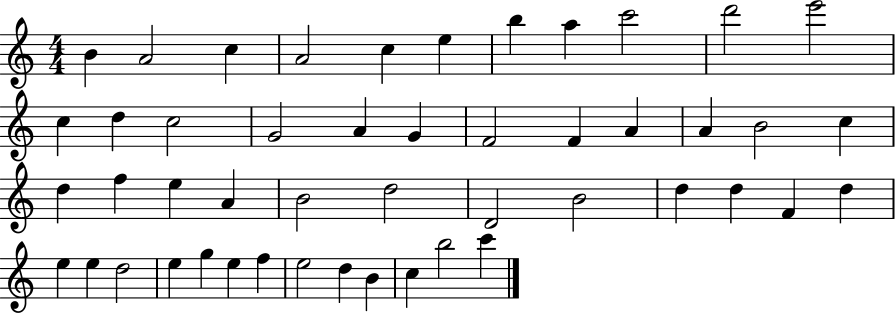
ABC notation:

X:1
T:
M:4/4
L:1/8
K:C
B2 A4 c2 | A4 c2 e2 | b2 a2 c'4 | d'4 e'4 |
c2 d2 c4 | G4 A2 G2 | F4 F2 A2 | A2 B4 c2 |
d2 f2 e2 A2 | B4 d4 | D4 B4 | d2 d2 F2 d2 |
e2 e2 d4 | e2 g2 e2 f2 | e4 d2 B2 | c2 b4 c'2 |]